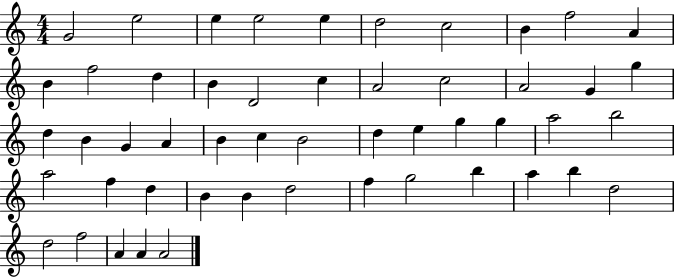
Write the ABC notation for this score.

X:1
T:
M:4/4
L:1/8
K:C
G4 e4 | e2 e4 e2 | d4 c4 | B2 f4 A2 |
B2 f4 d2 | B2 D4 c2 | A4 c4 | A4 G2 g2 |
d2 B2 G2 A2 | B2 c2 B4 | d2 e2 g2 g2 | a4 b4 |
a4 f2 d2 | B2 B2 d4 | f2 g4 b2 | a2 b2 d4 |
d4 f4 | A2 A2 A4 |]